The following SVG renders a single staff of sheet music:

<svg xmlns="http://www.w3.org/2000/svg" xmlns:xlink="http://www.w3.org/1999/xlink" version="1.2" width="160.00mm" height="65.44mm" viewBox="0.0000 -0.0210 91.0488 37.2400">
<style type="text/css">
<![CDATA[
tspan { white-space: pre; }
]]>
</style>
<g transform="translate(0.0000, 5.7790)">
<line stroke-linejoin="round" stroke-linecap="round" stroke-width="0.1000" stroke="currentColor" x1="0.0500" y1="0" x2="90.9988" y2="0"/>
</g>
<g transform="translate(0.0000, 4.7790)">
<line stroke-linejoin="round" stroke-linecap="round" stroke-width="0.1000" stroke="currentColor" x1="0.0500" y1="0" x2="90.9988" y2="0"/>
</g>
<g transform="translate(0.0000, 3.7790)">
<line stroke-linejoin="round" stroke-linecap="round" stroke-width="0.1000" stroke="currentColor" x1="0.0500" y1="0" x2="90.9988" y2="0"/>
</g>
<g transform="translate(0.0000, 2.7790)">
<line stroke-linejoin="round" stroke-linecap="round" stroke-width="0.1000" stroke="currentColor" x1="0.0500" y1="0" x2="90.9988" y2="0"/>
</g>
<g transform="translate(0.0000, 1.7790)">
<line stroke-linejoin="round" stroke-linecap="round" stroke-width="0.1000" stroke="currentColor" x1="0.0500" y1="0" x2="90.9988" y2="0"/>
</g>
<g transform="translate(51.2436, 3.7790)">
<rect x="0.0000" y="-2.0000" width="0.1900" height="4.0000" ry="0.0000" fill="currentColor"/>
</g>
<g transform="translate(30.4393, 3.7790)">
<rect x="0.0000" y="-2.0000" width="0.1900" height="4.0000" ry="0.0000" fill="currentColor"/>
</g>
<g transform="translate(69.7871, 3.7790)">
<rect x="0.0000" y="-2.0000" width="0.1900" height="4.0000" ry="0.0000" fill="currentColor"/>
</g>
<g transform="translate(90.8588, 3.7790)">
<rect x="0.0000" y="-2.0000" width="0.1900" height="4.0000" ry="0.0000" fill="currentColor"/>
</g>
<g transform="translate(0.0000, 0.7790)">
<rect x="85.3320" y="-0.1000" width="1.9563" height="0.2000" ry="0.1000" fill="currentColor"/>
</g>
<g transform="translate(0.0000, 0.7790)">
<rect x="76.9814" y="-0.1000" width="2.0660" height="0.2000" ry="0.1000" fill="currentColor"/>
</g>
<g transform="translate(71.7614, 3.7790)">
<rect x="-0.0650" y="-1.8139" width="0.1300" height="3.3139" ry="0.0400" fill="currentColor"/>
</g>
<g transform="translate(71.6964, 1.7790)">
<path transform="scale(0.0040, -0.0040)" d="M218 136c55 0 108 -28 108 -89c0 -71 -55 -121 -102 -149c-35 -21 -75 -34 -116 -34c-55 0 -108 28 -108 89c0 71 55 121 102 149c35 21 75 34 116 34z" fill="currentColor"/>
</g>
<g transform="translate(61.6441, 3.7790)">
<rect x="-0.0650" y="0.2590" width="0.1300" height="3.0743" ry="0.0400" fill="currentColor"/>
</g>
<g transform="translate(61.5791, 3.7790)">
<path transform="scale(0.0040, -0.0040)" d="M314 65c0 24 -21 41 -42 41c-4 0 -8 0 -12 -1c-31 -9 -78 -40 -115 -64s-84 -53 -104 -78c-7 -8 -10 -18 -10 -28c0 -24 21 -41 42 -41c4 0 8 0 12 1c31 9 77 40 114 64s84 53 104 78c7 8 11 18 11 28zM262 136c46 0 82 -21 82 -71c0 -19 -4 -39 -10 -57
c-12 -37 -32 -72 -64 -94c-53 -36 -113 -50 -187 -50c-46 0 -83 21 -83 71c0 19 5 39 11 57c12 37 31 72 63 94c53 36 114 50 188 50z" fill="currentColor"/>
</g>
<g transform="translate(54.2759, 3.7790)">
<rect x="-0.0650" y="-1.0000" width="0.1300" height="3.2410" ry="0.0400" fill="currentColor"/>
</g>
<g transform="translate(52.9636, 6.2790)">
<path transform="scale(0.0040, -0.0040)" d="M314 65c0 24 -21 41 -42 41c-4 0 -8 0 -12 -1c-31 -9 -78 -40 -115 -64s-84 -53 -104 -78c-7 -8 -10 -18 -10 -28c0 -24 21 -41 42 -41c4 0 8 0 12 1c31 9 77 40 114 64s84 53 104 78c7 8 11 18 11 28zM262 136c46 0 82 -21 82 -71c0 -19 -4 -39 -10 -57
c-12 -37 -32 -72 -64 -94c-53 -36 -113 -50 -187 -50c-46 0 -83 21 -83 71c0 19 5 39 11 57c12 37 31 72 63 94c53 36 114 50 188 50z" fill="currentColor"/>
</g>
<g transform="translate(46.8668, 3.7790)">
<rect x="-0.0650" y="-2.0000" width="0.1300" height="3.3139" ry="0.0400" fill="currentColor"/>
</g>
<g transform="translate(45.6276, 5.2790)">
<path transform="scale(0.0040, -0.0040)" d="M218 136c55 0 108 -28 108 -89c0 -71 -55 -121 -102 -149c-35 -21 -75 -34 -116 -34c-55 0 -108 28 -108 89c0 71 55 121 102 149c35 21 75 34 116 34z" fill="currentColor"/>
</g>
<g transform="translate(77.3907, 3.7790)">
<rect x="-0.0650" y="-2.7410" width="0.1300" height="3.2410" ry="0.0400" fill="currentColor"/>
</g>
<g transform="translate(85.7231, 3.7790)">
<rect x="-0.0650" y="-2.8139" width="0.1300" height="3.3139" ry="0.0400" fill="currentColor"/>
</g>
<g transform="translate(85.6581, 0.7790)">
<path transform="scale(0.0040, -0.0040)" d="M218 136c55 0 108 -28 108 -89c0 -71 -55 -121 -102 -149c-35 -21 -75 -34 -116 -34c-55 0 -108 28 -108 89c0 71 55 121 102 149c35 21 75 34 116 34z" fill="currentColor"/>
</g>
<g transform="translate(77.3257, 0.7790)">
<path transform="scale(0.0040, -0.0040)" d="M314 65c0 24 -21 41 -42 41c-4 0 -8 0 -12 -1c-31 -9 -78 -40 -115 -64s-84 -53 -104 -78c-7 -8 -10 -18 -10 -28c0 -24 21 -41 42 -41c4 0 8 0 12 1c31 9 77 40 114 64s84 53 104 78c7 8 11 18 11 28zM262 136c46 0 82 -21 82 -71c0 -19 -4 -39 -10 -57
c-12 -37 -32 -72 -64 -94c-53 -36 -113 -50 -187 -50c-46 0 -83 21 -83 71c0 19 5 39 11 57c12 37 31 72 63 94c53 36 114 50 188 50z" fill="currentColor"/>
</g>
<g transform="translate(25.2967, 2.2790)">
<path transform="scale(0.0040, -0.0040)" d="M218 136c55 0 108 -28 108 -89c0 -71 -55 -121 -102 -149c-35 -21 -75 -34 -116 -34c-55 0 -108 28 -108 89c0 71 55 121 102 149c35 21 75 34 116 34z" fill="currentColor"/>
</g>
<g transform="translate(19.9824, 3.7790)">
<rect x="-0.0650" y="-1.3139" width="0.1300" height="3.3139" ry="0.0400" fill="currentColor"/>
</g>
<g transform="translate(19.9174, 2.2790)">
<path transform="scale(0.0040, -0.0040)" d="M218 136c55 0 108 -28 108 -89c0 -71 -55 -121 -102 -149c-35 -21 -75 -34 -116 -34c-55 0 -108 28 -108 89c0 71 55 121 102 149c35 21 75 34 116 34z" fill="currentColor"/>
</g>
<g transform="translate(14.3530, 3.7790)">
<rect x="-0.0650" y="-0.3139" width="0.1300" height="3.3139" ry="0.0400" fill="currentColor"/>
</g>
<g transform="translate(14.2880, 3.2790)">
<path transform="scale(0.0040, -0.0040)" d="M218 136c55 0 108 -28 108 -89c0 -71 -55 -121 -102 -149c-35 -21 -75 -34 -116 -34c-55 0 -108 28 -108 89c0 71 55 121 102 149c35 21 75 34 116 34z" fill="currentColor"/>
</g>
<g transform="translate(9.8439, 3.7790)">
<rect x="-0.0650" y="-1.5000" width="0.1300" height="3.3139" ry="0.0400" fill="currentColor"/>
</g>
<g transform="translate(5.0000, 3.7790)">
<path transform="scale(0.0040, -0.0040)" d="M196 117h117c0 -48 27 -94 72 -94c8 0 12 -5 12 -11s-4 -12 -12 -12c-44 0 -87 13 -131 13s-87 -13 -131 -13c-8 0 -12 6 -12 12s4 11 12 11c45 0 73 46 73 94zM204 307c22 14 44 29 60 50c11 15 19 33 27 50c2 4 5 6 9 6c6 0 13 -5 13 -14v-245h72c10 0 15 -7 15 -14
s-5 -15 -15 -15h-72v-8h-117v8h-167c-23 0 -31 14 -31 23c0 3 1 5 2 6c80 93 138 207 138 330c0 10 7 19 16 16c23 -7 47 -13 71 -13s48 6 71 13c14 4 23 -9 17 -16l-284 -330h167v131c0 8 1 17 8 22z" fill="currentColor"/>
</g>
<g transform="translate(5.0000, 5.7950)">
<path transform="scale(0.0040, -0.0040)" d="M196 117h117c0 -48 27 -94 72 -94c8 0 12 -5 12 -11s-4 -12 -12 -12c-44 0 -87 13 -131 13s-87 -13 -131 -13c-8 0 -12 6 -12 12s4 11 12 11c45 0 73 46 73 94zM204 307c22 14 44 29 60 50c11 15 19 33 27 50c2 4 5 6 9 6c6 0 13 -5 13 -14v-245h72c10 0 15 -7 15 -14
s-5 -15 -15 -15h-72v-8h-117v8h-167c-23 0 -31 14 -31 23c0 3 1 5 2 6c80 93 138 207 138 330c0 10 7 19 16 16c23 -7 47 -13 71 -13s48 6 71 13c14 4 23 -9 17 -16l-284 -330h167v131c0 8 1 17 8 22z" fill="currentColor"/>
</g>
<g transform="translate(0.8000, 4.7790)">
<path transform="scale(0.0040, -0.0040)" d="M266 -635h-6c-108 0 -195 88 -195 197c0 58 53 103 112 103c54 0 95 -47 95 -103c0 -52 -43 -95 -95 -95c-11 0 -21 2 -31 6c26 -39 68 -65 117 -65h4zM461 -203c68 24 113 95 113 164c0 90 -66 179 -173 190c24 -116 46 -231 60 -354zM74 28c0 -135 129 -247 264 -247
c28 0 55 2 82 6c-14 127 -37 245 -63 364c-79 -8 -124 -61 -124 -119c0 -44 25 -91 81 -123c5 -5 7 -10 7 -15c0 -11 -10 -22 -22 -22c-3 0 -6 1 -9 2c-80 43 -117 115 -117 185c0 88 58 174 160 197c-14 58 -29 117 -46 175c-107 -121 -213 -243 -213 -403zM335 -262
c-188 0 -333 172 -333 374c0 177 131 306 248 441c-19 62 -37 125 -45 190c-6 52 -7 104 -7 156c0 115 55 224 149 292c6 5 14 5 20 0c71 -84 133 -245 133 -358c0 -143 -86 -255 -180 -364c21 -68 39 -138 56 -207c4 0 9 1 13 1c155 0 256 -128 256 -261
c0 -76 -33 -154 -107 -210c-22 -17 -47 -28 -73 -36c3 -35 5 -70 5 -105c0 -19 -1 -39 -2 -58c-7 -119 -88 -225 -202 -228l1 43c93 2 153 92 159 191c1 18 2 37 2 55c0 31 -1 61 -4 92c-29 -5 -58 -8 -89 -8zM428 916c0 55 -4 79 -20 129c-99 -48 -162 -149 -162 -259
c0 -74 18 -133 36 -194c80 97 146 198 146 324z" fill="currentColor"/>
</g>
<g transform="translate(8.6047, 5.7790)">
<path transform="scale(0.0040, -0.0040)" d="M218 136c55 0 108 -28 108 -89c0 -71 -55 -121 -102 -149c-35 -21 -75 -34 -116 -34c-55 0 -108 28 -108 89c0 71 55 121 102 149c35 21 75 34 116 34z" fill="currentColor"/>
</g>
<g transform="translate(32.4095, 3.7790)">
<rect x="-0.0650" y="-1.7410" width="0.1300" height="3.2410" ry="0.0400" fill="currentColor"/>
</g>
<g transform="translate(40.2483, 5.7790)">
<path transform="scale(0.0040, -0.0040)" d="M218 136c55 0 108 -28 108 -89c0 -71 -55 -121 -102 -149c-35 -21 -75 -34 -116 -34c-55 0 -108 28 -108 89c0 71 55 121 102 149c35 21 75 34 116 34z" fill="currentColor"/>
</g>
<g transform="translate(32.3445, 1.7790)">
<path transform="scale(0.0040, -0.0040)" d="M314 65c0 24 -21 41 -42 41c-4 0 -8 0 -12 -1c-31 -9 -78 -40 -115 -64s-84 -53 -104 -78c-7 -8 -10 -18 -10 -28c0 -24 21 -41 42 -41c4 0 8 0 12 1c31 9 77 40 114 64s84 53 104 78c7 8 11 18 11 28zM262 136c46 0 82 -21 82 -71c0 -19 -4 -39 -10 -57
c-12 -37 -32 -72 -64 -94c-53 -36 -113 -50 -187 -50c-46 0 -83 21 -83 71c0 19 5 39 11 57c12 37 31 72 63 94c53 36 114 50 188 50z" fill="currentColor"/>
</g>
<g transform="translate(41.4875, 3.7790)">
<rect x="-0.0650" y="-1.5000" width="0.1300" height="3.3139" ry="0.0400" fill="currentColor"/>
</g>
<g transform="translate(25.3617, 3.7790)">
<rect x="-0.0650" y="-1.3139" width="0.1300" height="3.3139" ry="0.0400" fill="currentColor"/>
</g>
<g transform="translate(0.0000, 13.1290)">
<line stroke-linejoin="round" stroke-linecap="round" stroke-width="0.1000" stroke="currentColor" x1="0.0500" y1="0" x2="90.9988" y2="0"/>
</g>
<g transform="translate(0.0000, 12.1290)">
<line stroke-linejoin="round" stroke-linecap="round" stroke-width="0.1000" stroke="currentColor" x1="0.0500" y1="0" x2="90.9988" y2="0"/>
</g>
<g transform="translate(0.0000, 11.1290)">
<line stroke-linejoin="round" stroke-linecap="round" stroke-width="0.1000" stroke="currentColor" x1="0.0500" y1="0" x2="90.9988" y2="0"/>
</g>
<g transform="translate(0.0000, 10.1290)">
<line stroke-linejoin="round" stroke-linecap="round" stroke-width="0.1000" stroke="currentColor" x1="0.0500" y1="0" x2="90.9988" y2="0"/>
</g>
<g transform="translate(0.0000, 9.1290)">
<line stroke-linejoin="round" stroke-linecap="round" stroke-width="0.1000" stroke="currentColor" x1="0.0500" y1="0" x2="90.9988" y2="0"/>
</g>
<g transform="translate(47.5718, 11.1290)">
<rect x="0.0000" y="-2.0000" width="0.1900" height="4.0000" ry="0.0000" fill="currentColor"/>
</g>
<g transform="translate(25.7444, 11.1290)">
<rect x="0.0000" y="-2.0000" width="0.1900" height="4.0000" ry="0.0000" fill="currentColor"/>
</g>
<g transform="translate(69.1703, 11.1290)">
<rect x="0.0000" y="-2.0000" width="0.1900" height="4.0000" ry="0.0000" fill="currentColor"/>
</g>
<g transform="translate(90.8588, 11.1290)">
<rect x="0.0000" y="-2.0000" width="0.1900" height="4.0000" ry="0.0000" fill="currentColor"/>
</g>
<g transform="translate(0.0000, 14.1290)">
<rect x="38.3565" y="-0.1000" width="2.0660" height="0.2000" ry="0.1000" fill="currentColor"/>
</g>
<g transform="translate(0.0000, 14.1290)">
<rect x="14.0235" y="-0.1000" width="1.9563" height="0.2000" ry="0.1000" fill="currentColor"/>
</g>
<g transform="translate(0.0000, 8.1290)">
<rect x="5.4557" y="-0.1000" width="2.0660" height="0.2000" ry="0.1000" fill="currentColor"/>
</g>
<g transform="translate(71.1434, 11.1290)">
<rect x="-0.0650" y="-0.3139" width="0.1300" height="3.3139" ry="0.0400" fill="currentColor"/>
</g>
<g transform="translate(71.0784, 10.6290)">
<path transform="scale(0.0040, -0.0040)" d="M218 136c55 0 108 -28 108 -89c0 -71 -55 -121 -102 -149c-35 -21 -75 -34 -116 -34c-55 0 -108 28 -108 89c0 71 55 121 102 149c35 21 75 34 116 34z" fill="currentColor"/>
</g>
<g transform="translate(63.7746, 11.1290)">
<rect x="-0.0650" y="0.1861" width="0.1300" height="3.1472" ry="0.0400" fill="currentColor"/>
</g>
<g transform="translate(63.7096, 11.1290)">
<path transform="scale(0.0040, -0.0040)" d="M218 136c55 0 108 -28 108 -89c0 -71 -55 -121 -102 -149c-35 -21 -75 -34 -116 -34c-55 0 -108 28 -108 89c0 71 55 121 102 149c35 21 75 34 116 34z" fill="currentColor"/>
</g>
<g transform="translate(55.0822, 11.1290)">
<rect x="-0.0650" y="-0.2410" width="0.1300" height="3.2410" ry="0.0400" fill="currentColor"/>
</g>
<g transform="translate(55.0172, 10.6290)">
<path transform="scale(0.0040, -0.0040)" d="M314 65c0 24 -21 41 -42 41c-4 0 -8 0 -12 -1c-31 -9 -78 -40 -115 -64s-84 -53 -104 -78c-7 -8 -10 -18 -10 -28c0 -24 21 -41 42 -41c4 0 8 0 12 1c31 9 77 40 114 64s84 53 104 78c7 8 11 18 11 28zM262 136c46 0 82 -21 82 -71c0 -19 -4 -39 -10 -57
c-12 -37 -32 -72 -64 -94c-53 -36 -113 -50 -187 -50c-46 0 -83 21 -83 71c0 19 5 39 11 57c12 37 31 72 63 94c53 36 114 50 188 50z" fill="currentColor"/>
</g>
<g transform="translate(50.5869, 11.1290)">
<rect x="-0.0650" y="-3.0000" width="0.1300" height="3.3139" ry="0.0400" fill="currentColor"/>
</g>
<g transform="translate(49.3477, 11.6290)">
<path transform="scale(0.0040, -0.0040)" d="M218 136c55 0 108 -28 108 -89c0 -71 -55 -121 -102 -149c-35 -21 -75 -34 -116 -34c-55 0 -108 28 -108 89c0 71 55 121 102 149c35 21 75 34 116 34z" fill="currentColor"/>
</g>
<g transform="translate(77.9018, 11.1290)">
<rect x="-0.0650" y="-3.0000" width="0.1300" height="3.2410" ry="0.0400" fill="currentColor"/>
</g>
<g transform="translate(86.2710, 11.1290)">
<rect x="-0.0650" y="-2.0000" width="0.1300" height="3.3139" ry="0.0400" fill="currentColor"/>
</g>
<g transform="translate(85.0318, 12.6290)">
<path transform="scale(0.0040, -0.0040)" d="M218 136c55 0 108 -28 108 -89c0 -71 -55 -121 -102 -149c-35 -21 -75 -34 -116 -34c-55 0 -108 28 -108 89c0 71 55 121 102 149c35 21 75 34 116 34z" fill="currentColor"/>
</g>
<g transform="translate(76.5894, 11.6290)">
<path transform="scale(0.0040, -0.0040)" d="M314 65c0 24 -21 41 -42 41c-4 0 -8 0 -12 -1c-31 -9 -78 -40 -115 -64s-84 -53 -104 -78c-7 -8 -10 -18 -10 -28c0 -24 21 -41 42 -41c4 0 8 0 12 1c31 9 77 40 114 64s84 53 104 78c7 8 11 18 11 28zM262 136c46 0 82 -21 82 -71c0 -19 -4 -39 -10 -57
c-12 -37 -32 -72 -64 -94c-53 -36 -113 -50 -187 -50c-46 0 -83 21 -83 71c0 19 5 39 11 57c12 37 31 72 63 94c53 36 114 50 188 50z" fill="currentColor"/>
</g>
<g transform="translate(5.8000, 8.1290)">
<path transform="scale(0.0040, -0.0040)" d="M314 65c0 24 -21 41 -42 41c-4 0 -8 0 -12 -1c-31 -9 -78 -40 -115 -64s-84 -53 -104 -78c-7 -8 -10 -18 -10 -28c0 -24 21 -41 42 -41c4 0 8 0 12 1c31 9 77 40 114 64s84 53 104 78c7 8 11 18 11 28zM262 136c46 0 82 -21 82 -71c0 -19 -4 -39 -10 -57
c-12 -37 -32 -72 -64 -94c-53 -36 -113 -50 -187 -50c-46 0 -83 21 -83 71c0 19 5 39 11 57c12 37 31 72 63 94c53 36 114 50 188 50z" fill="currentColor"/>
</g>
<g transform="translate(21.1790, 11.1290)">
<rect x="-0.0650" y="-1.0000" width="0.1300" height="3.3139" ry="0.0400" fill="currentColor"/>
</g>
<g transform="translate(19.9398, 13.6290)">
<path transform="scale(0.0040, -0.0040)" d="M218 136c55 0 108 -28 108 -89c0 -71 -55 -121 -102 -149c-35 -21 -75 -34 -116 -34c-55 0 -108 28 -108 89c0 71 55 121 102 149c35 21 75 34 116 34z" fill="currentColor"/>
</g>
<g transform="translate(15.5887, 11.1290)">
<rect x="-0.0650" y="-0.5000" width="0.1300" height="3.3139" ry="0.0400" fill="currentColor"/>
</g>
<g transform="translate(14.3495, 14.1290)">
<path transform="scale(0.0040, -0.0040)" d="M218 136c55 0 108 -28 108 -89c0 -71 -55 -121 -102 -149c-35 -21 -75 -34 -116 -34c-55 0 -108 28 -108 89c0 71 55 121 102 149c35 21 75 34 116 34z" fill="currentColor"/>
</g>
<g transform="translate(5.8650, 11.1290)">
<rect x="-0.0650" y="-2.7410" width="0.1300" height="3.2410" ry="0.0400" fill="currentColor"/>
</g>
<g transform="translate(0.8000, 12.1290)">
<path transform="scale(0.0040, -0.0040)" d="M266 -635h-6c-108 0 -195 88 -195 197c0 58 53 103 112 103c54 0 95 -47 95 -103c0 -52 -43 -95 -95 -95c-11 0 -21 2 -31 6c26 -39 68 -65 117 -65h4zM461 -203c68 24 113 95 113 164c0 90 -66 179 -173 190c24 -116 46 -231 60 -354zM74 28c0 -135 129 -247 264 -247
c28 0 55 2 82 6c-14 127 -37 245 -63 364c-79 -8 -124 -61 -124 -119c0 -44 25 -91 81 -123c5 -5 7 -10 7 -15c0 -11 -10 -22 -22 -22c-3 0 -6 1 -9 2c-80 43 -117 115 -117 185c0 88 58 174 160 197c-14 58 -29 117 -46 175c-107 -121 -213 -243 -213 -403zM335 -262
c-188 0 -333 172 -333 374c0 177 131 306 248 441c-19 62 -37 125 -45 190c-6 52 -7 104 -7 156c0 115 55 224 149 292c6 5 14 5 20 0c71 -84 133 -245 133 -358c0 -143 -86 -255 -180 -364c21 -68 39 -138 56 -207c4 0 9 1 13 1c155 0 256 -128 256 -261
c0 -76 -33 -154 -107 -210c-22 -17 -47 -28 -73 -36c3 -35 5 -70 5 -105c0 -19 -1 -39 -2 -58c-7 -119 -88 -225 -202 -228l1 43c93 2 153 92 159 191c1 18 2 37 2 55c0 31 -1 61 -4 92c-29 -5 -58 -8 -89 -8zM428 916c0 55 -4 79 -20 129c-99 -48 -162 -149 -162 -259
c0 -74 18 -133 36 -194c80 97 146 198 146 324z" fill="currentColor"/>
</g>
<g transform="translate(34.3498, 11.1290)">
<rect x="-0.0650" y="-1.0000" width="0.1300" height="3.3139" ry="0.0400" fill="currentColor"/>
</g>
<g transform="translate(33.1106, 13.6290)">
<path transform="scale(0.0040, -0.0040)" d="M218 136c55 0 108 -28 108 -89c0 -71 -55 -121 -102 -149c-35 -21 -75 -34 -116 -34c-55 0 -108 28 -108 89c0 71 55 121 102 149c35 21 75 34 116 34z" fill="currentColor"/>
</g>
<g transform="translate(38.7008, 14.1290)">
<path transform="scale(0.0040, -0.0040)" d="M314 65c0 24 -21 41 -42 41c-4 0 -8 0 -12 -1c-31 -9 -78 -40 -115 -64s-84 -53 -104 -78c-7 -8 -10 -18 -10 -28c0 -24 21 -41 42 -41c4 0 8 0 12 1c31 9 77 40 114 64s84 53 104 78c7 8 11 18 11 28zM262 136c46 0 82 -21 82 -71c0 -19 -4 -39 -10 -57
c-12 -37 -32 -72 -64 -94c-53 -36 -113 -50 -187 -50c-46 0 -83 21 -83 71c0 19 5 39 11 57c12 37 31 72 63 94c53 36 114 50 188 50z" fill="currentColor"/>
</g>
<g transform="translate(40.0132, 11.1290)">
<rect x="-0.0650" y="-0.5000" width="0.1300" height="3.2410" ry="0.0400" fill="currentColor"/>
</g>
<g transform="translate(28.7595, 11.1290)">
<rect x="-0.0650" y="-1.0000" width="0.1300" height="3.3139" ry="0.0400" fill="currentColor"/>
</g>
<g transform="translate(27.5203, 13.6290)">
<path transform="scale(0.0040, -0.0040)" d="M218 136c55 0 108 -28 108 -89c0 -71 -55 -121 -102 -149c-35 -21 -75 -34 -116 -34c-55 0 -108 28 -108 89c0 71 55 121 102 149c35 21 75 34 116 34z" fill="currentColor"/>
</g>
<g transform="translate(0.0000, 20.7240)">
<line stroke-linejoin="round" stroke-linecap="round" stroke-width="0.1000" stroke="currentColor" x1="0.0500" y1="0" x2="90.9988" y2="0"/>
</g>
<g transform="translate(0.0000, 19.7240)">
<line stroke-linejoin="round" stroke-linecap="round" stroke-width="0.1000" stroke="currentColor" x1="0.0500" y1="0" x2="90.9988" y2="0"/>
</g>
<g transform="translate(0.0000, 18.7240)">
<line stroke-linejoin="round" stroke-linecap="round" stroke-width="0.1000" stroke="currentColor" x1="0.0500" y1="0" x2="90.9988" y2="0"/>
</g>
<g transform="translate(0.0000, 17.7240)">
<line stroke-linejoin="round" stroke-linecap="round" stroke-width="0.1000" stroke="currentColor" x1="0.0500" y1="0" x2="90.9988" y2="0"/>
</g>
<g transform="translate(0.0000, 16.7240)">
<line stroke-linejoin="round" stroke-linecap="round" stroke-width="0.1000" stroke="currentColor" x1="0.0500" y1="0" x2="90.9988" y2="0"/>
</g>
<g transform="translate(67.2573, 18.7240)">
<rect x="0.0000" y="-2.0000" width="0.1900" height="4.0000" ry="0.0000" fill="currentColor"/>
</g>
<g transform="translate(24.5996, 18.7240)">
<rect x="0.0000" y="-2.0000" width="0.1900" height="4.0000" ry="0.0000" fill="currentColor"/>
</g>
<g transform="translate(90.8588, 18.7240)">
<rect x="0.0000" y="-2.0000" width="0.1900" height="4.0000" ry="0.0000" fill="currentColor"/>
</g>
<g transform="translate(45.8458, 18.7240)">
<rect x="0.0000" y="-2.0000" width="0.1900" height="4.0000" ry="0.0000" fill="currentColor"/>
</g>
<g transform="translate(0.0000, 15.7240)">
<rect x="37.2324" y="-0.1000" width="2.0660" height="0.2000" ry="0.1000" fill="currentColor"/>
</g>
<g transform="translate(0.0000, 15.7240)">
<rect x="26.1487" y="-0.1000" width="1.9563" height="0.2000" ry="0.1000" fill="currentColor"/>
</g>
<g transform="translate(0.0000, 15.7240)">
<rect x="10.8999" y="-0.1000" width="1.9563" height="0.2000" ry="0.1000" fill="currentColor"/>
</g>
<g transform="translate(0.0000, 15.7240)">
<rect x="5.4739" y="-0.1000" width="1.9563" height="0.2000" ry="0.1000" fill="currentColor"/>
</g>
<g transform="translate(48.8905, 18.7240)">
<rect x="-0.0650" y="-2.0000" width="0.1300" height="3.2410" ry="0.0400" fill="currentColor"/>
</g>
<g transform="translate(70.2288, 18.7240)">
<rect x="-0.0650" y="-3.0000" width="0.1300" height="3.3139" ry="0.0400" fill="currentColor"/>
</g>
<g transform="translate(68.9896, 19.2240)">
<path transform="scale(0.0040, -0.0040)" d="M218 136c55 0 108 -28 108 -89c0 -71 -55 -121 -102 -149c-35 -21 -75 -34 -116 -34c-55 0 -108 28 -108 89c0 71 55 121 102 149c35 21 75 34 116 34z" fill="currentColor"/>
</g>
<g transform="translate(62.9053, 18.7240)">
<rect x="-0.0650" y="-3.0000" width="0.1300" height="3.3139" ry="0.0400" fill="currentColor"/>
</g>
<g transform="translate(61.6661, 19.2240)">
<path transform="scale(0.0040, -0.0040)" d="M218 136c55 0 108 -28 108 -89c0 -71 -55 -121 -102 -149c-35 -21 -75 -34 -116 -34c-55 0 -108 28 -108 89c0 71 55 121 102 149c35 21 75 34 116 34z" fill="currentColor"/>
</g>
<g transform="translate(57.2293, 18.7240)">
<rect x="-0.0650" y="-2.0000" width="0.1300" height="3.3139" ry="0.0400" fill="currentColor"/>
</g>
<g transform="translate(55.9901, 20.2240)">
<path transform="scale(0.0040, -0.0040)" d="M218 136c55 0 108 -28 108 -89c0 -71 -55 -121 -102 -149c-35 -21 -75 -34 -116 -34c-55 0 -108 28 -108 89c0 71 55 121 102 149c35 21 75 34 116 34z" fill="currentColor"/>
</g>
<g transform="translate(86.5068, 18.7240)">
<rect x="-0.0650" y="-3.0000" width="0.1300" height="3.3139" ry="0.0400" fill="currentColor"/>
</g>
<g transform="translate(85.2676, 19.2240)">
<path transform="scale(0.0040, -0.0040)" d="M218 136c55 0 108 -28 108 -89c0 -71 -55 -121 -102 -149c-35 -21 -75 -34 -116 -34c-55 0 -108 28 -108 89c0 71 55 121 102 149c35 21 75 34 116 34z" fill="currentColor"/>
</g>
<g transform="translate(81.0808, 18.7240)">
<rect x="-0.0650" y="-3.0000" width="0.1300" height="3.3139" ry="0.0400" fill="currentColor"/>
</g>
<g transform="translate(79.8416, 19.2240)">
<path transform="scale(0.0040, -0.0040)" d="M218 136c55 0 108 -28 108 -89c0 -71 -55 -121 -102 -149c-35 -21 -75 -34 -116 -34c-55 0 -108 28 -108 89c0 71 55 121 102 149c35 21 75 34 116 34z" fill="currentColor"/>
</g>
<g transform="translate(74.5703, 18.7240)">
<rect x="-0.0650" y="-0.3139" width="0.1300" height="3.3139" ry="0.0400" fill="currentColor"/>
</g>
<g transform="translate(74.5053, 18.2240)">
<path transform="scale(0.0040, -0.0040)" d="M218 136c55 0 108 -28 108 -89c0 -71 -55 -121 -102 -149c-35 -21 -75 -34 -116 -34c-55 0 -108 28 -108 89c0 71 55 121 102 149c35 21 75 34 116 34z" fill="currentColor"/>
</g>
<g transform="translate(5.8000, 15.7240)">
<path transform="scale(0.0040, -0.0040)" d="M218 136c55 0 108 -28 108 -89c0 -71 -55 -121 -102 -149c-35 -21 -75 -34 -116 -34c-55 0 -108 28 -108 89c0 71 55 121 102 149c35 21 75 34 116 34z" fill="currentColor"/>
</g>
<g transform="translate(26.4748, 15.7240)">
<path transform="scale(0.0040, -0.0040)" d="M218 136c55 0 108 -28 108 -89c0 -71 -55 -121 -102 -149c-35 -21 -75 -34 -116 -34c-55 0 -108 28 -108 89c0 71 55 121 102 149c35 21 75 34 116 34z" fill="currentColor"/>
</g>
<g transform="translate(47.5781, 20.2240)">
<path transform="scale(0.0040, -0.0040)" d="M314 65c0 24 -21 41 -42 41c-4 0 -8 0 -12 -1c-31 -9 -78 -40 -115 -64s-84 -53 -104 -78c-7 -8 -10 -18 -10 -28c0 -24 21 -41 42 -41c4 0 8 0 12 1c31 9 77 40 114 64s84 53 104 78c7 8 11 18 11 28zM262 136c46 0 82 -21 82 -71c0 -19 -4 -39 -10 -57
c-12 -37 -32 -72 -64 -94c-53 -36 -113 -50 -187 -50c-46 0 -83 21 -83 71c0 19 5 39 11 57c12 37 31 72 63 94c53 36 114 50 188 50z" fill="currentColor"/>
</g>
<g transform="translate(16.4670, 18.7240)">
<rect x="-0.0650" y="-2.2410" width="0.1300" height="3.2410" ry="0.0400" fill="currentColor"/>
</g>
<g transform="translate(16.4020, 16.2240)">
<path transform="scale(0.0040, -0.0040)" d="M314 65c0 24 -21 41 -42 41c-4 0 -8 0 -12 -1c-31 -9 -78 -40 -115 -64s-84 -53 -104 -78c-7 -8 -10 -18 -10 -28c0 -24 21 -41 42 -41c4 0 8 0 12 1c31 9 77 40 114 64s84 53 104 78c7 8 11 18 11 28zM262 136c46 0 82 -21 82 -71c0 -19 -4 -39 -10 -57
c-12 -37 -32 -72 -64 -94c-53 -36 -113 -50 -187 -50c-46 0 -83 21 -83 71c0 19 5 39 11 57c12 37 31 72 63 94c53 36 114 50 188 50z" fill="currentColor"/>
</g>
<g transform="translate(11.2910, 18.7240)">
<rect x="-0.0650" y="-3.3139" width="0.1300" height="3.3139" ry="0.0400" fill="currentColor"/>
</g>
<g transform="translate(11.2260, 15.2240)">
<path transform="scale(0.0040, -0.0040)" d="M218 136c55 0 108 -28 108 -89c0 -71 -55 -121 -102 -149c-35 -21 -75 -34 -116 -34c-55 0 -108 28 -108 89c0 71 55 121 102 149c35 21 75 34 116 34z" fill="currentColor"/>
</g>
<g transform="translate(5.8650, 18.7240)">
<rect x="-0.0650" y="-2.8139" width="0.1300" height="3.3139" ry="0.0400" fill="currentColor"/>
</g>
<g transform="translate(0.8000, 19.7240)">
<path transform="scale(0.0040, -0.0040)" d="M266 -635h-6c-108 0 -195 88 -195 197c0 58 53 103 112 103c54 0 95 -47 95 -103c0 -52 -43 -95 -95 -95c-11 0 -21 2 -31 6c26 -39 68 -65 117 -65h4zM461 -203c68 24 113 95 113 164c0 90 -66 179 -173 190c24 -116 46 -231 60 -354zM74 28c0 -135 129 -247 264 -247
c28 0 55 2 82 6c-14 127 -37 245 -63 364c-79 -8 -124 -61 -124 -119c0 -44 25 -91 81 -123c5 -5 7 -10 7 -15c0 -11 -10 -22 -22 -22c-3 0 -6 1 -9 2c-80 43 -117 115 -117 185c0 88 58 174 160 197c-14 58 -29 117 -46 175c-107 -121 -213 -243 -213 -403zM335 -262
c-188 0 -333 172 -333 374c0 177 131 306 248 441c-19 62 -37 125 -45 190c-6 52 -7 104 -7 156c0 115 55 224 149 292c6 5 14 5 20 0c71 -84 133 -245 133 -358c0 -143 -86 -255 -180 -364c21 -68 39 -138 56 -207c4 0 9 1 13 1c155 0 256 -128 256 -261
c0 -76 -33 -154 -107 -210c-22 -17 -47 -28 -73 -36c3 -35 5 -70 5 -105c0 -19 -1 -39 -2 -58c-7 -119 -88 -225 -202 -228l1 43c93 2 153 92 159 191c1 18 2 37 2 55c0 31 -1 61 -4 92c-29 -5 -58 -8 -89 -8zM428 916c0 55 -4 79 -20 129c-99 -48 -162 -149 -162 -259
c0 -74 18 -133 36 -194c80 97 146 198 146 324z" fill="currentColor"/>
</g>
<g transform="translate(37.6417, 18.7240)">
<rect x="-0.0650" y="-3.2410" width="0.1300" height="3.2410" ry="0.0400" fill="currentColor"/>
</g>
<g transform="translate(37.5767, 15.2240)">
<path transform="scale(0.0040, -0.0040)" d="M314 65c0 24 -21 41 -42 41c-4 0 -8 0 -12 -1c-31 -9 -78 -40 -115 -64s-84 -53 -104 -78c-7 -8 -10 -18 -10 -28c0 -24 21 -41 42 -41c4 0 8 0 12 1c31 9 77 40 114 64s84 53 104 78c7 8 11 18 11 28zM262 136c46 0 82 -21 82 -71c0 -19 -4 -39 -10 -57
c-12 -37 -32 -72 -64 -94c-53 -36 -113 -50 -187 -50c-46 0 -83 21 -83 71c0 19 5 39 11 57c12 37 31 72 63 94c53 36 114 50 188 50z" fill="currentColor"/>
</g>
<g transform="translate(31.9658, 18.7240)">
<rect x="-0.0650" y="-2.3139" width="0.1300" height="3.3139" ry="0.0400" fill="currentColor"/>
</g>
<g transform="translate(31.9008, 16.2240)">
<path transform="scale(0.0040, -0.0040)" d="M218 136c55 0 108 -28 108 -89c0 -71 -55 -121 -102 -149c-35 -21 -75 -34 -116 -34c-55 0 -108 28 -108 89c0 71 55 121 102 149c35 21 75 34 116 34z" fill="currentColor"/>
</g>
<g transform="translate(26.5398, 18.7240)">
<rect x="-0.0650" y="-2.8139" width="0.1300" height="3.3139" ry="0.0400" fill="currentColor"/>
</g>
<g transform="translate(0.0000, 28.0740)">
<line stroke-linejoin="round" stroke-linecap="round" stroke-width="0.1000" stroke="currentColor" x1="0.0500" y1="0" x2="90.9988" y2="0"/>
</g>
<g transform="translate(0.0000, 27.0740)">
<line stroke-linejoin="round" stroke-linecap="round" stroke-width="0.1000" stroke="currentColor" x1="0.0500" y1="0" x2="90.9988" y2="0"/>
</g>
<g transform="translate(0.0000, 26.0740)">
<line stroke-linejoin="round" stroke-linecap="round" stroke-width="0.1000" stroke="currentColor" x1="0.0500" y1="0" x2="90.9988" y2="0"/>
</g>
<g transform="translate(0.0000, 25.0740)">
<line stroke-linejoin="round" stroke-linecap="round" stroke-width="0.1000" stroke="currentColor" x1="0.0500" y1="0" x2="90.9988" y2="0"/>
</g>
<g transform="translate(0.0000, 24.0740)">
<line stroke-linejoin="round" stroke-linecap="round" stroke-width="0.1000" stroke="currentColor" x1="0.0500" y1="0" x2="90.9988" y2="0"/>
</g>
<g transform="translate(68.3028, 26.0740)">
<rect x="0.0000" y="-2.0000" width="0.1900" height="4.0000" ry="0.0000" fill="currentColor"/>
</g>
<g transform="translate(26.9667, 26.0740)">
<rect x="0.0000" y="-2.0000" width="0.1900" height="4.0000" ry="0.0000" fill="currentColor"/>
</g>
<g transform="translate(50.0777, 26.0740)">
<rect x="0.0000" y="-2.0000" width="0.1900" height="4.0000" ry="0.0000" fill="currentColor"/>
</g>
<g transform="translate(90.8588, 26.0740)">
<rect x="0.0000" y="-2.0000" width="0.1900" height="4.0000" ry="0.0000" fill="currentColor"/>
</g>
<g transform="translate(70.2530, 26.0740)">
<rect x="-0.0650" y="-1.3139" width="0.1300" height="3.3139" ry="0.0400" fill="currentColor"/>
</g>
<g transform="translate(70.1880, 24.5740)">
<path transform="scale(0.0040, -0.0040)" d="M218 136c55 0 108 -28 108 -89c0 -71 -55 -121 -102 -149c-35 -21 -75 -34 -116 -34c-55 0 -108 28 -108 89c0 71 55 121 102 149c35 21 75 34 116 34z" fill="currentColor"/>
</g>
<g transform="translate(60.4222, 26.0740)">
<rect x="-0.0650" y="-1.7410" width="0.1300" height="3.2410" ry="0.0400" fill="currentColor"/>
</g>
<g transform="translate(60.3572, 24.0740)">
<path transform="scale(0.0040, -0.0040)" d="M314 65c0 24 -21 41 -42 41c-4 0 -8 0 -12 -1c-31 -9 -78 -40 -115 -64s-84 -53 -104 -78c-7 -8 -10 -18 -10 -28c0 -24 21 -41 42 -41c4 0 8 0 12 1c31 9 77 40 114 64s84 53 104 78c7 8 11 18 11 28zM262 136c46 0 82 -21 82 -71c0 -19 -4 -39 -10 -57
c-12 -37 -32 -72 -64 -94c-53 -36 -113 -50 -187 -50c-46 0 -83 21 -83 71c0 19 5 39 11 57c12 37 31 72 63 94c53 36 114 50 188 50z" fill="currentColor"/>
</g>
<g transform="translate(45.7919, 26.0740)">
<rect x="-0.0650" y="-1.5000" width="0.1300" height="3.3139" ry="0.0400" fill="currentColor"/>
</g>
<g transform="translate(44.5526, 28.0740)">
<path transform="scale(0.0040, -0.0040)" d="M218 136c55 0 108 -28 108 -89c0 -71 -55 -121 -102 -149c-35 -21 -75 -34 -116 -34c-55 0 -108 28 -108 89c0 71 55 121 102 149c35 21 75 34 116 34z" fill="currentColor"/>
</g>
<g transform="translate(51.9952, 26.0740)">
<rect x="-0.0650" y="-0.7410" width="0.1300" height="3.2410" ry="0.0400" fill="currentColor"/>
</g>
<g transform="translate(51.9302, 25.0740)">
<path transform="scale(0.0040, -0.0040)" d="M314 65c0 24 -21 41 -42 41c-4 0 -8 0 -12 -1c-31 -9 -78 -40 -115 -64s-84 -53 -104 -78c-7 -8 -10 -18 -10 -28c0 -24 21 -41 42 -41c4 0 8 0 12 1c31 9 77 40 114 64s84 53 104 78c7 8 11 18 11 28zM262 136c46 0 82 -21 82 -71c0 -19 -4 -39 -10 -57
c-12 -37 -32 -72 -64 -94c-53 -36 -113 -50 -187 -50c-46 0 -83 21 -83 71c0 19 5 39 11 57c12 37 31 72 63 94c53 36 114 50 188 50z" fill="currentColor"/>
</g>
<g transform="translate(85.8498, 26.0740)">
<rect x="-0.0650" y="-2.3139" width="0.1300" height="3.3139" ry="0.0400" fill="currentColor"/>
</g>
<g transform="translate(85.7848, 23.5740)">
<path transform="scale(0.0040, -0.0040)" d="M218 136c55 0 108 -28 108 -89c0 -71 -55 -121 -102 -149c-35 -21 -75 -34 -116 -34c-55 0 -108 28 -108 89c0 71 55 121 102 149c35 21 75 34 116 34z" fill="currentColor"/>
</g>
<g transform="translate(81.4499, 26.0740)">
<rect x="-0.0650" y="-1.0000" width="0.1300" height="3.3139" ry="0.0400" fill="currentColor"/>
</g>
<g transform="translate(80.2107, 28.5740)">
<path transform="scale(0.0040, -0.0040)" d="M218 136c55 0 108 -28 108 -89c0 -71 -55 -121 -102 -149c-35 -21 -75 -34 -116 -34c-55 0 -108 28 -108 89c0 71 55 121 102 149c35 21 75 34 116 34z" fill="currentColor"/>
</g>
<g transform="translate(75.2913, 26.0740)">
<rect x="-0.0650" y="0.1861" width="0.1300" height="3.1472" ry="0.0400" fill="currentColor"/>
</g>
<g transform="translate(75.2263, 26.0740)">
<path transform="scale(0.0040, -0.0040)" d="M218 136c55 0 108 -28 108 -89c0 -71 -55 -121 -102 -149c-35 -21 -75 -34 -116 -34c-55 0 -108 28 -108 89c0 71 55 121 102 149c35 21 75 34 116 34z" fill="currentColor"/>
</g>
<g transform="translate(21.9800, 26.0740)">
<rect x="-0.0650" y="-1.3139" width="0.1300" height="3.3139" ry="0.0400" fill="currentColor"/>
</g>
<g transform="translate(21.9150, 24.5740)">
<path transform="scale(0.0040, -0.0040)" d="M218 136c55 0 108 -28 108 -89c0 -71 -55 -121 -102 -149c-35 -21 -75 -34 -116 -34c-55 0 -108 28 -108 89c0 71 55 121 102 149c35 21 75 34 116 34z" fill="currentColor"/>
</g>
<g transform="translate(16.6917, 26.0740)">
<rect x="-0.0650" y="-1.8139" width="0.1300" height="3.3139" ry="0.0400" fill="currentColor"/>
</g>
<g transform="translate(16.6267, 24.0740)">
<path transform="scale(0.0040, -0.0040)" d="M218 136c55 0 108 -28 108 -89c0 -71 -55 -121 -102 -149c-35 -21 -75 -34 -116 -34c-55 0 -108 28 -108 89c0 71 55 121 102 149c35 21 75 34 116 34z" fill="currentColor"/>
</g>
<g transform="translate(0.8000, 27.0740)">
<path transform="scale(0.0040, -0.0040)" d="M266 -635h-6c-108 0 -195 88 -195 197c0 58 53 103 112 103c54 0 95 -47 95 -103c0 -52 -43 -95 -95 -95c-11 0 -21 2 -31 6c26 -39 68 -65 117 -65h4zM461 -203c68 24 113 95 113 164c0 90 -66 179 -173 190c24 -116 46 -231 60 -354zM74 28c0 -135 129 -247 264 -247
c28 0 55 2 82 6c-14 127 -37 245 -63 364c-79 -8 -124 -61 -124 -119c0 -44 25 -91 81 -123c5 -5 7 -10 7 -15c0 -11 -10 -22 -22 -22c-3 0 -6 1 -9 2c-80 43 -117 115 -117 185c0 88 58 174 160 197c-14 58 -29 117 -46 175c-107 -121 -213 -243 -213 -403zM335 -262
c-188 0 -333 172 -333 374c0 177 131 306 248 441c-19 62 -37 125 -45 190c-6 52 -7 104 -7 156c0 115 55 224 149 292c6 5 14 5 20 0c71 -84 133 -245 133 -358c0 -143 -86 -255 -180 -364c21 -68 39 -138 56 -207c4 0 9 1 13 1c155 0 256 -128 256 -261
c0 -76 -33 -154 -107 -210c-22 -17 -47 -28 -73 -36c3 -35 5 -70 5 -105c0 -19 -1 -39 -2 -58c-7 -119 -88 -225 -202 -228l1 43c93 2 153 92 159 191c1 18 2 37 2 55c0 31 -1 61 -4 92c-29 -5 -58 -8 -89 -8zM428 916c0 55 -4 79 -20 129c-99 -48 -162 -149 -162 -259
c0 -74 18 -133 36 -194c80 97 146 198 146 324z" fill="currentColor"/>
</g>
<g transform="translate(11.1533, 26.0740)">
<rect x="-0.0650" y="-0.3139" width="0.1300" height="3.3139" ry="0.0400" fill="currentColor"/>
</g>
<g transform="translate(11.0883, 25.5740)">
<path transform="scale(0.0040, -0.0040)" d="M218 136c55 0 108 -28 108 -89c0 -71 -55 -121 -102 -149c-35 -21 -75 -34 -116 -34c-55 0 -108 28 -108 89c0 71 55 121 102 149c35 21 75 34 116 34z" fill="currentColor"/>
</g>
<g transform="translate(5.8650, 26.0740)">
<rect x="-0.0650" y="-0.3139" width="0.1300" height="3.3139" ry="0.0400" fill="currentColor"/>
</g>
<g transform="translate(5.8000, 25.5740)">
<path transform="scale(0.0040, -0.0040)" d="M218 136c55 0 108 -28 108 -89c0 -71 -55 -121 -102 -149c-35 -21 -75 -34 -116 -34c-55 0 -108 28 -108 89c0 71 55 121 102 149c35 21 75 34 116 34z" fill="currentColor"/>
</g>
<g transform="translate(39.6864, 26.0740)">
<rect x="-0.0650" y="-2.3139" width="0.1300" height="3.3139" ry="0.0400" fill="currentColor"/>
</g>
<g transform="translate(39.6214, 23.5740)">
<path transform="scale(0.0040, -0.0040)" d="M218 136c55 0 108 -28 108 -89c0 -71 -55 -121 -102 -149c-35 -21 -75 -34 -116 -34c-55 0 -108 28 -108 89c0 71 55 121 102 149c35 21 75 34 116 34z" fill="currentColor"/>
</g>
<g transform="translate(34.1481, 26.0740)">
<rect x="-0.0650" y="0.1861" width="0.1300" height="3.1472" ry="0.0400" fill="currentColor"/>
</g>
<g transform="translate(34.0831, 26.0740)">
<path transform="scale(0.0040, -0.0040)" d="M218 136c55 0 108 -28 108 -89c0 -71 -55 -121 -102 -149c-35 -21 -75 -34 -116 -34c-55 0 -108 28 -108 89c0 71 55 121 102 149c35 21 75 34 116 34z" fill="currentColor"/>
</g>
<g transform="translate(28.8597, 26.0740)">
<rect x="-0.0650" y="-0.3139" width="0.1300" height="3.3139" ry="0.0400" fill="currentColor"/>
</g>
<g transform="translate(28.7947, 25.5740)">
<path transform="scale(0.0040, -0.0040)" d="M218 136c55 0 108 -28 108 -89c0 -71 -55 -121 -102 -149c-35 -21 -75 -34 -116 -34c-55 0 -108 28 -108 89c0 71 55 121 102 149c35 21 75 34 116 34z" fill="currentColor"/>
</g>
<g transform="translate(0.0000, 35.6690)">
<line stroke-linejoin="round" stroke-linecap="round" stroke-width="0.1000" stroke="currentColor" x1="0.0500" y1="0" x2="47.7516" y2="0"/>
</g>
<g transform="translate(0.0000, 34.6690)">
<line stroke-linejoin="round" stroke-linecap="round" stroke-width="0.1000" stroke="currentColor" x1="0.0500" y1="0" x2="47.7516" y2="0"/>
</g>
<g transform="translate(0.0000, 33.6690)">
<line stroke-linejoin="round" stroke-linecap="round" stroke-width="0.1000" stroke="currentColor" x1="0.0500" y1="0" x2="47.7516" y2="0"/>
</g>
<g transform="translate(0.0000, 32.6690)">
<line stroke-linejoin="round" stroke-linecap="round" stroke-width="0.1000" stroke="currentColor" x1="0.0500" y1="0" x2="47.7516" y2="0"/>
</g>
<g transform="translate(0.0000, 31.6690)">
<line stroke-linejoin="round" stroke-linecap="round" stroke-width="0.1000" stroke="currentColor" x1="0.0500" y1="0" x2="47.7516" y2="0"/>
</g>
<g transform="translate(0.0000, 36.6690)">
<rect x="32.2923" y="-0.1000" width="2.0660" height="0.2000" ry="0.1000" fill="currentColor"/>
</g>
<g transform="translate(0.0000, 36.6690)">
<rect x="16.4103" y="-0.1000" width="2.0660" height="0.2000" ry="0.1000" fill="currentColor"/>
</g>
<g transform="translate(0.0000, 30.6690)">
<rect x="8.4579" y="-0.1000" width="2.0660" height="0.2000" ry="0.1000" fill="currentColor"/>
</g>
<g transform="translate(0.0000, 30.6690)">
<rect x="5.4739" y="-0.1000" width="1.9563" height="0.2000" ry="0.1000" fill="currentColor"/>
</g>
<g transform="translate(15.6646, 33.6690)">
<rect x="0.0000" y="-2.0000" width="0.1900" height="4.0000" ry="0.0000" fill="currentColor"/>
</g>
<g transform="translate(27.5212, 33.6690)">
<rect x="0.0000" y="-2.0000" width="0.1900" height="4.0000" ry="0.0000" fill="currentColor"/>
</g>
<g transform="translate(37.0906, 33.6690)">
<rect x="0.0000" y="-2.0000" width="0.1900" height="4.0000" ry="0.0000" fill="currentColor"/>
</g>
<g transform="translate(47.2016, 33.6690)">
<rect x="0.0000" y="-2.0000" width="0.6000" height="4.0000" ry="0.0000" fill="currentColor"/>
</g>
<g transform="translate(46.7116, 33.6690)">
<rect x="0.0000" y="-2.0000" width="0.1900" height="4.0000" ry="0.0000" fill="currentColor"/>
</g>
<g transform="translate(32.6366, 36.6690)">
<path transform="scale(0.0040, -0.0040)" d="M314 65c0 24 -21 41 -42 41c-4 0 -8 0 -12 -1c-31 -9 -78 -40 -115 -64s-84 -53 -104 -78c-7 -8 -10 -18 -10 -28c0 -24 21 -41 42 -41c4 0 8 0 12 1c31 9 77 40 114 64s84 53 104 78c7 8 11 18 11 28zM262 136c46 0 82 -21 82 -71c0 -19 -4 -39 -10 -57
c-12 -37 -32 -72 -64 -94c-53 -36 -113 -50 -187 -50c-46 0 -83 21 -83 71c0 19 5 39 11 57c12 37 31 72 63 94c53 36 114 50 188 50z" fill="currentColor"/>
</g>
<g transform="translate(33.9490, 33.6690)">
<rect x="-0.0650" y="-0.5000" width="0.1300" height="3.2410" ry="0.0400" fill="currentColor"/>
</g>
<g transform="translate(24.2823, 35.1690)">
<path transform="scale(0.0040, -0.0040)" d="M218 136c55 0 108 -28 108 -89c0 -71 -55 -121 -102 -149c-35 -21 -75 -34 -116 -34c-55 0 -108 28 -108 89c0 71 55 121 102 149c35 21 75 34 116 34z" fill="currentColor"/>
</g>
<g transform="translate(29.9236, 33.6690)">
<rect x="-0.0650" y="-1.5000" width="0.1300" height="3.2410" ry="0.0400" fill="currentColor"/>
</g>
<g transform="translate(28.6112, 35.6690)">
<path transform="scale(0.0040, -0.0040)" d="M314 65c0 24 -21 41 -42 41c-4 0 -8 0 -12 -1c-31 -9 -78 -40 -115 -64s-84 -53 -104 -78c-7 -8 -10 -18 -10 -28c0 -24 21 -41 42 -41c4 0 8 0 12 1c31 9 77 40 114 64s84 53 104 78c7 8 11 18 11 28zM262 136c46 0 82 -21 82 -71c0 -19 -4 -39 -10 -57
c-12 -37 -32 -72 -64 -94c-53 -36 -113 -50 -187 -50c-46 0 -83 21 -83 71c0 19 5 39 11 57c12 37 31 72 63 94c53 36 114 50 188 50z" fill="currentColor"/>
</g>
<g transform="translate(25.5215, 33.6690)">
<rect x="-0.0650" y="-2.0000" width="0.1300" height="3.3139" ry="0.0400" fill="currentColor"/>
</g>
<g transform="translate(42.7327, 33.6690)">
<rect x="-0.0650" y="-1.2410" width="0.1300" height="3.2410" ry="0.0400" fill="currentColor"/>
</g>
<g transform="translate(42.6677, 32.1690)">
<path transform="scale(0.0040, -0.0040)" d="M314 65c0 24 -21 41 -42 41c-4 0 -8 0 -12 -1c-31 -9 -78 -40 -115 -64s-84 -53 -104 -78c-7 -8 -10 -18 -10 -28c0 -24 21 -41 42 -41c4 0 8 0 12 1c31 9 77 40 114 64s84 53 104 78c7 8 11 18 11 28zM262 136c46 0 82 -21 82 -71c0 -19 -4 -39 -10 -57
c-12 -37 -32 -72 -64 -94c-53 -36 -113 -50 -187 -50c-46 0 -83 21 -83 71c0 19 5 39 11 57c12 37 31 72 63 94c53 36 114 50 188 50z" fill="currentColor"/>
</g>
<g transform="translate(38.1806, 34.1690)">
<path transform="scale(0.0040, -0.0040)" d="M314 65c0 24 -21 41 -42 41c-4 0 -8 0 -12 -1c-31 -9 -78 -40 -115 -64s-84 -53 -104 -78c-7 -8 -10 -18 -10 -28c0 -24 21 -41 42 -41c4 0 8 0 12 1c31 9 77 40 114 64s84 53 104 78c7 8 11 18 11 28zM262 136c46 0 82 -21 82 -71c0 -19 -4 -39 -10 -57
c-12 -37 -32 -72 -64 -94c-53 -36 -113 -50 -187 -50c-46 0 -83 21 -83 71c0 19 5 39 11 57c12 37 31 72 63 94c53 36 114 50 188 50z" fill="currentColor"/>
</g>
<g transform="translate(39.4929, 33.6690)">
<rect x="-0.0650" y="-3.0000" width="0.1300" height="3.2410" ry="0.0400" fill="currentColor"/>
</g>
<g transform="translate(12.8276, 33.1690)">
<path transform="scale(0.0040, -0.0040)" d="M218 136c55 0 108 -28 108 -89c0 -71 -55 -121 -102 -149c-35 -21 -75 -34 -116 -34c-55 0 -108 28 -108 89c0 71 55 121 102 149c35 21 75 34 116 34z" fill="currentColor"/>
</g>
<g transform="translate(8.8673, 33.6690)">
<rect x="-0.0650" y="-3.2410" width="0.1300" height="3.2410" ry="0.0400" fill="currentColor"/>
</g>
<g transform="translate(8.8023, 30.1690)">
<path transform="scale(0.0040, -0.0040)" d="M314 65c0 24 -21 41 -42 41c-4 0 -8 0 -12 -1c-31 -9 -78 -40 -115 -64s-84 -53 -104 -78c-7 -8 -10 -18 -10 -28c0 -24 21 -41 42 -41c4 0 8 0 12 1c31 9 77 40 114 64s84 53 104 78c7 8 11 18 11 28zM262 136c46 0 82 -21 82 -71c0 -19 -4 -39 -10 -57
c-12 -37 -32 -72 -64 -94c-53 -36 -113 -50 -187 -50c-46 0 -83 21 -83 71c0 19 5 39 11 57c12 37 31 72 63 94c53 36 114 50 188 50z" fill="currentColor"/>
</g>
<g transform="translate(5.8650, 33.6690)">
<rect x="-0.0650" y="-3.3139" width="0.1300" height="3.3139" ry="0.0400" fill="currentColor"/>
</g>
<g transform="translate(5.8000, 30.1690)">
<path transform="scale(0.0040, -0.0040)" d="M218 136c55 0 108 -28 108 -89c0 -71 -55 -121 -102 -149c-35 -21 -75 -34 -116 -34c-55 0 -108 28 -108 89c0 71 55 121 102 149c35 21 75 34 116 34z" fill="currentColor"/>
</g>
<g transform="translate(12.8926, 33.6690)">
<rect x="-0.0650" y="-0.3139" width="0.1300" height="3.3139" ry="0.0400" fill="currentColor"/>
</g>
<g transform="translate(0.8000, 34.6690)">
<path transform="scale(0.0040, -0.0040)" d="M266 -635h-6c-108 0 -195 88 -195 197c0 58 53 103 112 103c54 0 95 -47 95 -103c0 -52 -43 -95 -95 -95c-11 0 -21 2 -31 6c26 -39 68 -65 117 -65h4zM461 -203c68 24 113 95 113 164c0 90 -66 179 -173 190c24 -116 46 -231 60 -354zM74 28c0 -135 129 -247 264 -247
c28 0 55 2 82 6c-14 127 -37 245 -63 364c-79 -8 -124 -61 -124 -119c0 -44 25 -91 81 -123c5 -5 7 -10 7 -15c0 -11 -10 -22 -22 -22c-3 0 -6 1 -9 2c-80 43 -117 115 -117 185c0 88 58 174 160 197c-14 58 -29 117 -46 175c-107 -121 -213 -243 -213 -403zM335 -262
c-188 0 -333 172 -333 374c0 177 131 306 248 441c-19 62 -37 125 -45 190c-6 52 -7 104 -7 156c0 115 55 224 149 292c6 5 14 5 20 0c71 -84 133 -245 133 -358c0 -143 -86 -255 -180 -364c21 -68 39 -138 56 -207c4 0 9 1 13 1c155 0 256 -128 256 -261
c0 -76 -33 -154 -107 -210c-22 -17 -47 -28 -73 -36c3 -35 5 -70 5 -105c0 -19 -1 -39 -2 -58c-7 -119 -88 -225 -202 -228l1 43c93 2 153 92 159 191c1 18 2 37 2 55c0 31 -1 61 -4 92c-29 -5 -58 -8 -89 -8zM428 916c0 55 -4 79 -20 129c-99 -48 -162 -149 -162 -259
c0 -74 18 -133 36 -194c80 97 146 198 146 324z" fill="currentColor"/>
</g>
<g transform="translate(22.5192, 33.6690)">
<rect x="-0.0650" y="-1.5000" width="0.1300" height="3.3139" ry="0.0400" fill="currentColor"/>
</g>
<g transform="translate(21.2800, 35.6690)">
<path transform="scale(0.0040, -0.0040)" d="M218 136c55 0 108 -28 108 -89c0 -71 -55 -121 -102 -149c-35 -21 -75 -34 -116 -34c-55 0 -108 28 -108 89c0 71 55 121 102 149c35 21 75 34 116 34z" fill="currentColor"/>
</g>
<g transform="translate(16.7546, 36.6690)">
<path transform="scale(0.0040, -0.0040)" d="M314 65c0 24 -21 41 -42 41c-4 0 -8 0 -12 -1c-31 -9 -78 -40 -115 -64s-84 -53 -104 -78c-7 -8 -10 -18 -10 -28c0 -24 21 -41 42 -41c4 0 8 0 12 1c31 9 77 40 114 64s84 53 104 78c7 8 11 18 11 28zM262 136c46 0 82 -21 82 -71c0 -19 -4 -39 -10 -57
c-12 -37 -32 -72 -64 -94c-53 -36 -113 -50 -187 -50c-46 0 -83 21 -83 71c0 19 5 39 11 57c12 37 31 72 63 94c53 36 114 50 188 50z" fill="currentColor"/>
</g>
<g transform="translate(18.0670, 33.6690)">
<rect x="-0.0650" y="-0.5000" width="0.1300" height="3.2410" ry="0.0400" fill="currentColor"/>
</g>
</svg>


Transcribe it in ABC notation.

X:1
T:
M:4/4
L:1/8
K:C
E2 c2 e2 e2 | f4 E2 F2 | D4 B4 | f2 a4 a2 |
a4 C2 D2 | D2 D2 C4 | A2 c4 B2 | c2 A4 F2 |
a2 b2 g4 | a2 g2 b4 | F4 F2 A2 | A2 c2 A2 A2 |
c2 c2 f2 e2 | c2 B2 g2 E2 | d4 f4 | e2 B2 D2 g2 |
b2 b4 c2 | C4 E2 F2 | E4 C4 | A4 e4 |]